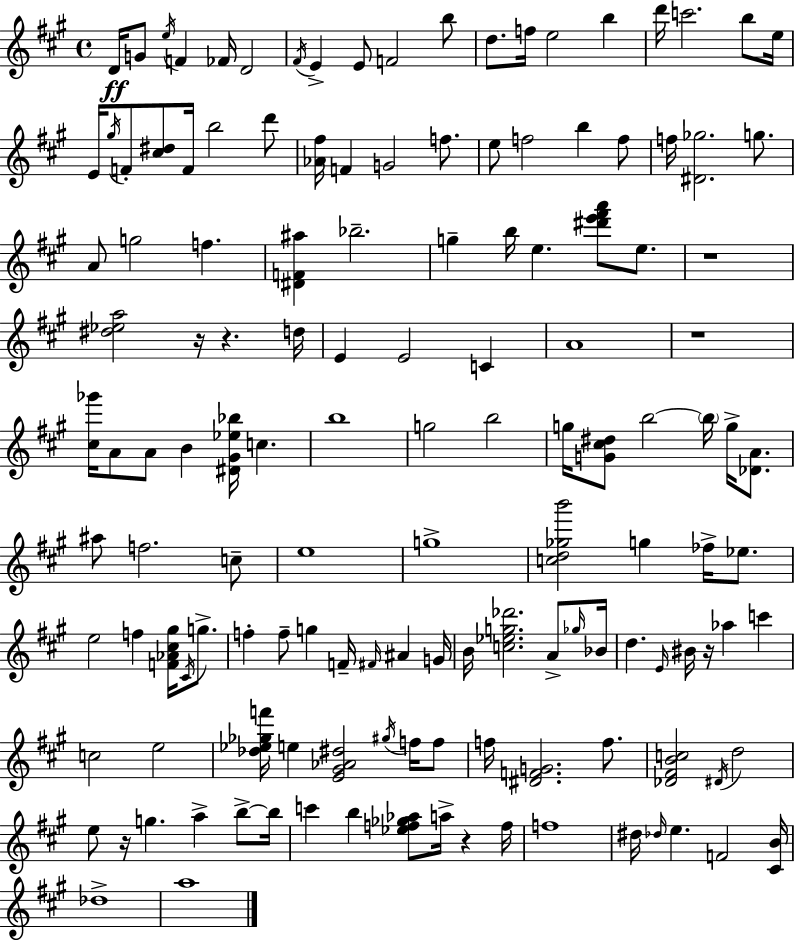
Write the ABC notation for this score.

X:1
T:
M:C
L:1/8
K:A
!ff!D/2 =G {/e/2} =F2 _F/2 D4 | {/F/2} !accent!E2 E =F4 b | d3/2 =f/2 e4 b2 | d'/2 =c'6 b e/2 |
E/2 {/g/2} .=F [c^d] =F/2 b4 =d' | [_Af]/2 =F2 =G4 =f3/2 | e =f4 b2 =f | =f/2 [^D_g]6 =g3/2 |
A =g4 =f3 | [^D=F^a]2 !tenuto!_b6 | !tenuto!=g2 b/2 e3 [^d'e'f'a'] e3/2 | z8 |
[^d_ea]4 z/2 z3 =d/2 | E2 E4 =C2 | A8 | z8 |
[c_g']/2 A A B2 [^D^G_e_b]/2 =c3 | b8 | =g4 b4 | =g/2 [=Gc^d] b4- b/2 !accent!=g/2 [_DA]3/2 |
^a =f6 !tenuto!=c | e8 | !accent!=g8 | [=cd_gb']4 =g2 !accent!_f/2 _e3/2 |
e4 =f2 [=F_Acg]/2 {/C/2} !accent!=g3/2 | .=f2 !tenuto!=f =g2 !tenuto!=F/2 {^F/2} ^A2 =G/2 | B/2 [=c_e=g_d']6 !accent!A {_g/2} _B/2 | d3 {E/2} ^B/2 z/2 _a2 =c'2 |
=c4 e4 | [_d_e_g=f']/2 =e2 [=E^G_A^d]4 {/^g/2} =f/2 =f | =f/2 [^D=F=G]6 =f3/2 | [_DFB=c]4 {/^D/2} =d4 |
e z/2 =g3 !accent!a2 !accent!b- b/2 | =c'2 b2 [_e=f_g_a] !accent!=a/2 z2 =f/2 | =f8 | ^d/2 {_d/2} e3 =F4 [CB]/2 |
!accent!_d8 | a8 |]